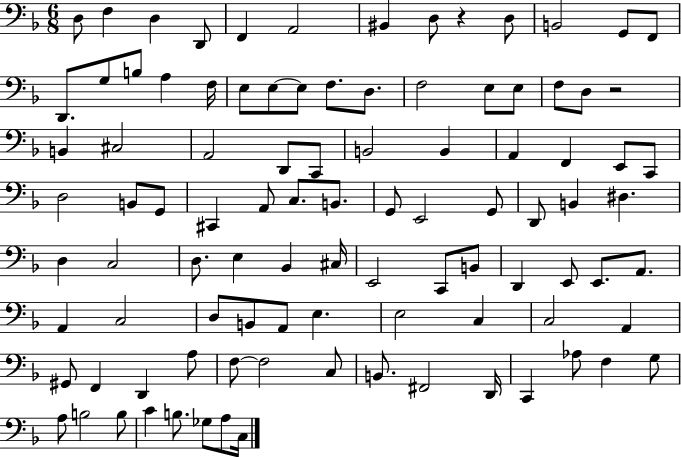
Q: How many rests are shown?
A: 2